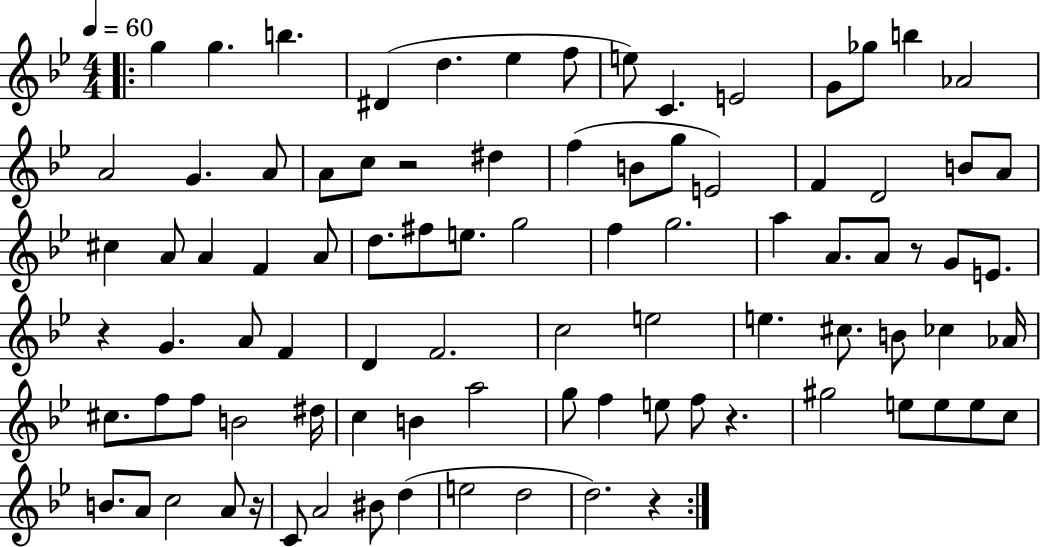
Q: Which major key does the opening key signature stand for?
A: Bb major